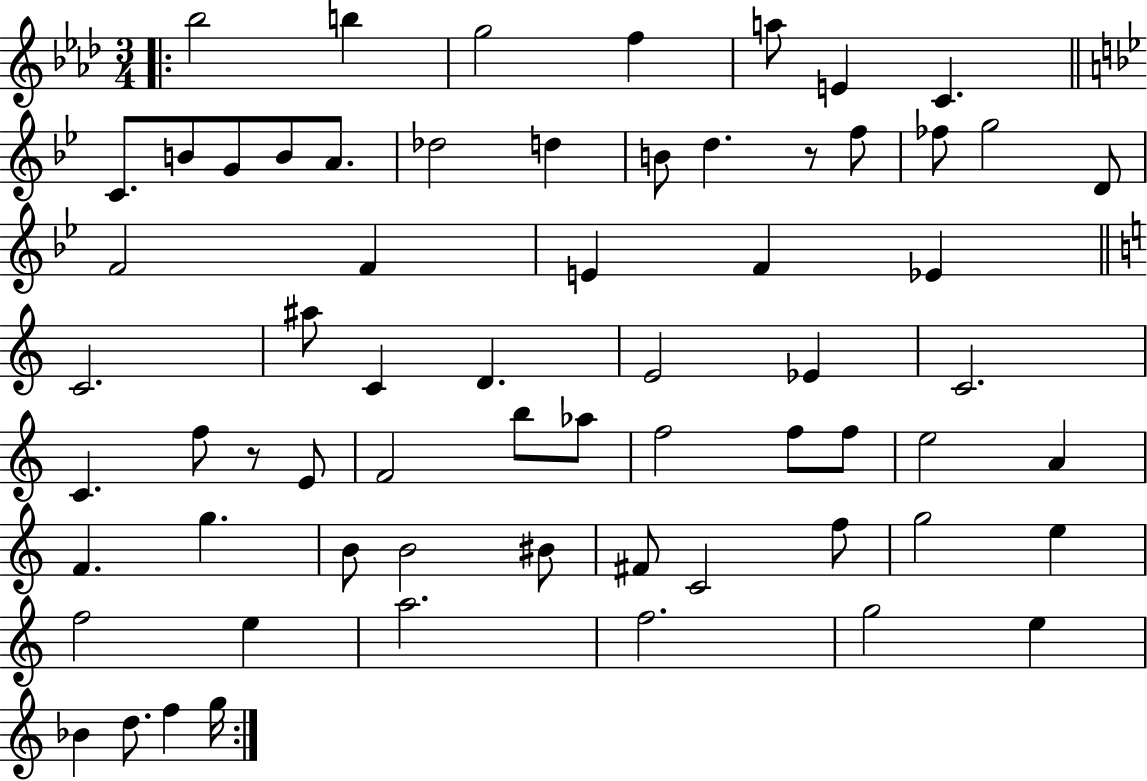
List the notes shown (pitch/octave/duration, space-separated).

Bb5/h B5/q G5/h F5/q A5/e E4/q C4/q. C4/e. B4/e G4/e B4/e A4/e. Db5/h D5/q B4/e D5/q. R/e F5/e Fb5/e G5/h D4/e F4/h F4/q E4/q F4/q Eb4/q C4/h. A#5/e C4/q D4/q. E4/h Eb4/q C4/h. C4/q. F5/e R/e E4/e F4/h B5/e Ab5/e F5/h F5/e F5/e E5/h A4/q F4/q. G5/q. B4/e B4/h B#4/e F#4/e C4/h F5/e G5/h E5/q F5/h E5/q A5/h. F5/h. G5/h E5/q Bb4/q D5/e. F5/q G5/s